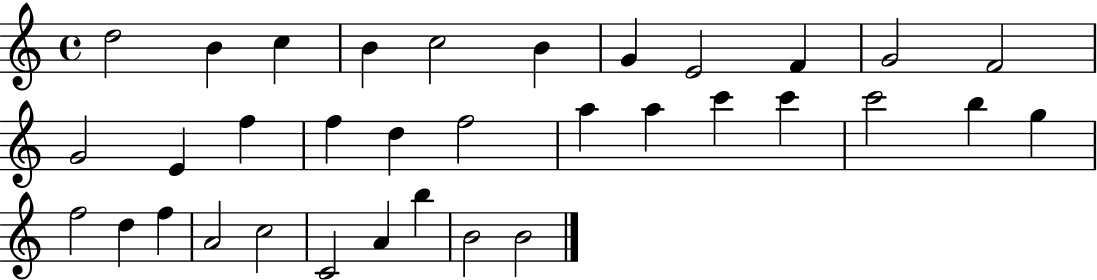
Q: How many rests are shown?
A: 0